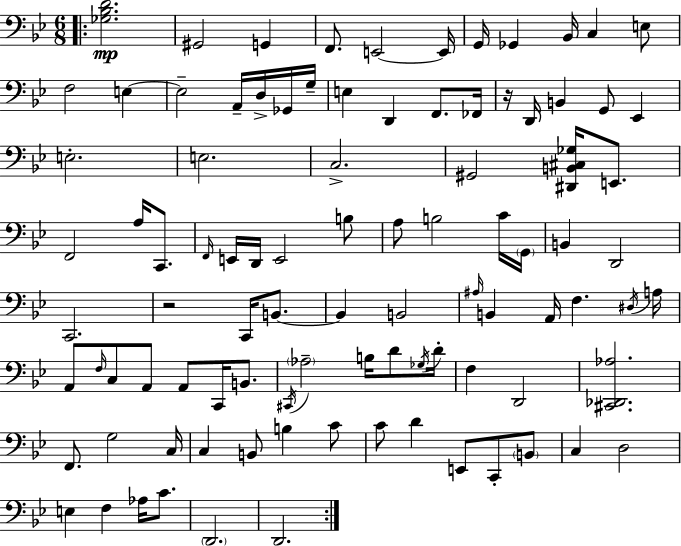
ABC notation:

X:1
T:
M:6/8
L:1/8
K:Bb clef=bass
|: !mp![_G,B,D]6 | ^G,,4 =G,,2 | F,,3/2 =E,,4- =E,,/2 | G,,/2 _G,,2 B,,/2 C,2 =E, |
F,4 =E,2- | !tenuto!=E,4 !tenuto!A,,/2 !accent!D,/2 _G,,/2 !tenuto!=G,/2 | =E,2 D,,2 F,,3/2 _F,,/2 | z/2 D,,/2 =B,,2 G,, E,,2 |
.=E,6 | =E,6 | !accent!C,6 | ^G,,4 [^D,,=B,,^C,_G,]/2 =E,,3/2 |
F,,4 A,/2 C,,3/2 | {F,,/2} =E,,/2 D,,/2 =E,,4 =B, | A, =B,4 C/2 G,,/2 | =B,,2 D,,4 |
C,,6 | z4 C,,/2 =B,,3/2- | =B,,2 =B,,4 | {^A,/2} =B,,2 =A,,/2 F,3 {/^D,/2} =A,/2 |
A,, {F,/2} C, A,, A,, C,,/2 =B,,3/2 | {/^C,,/2} !tenuto!_A,4 =B,/2 D {/_G,/2} .D/2 | F,2 D,,4 | [^C,,_D,,_A,]6 |
F,,3/2 G,4 C,/2 | C,2 =B,, =B,2 C | C D2 =E,, .C,, =B,, | C,2 D,4 |
=E,2 F,2 _A,/2 C3/2 | D,,6 | D,,6 :|